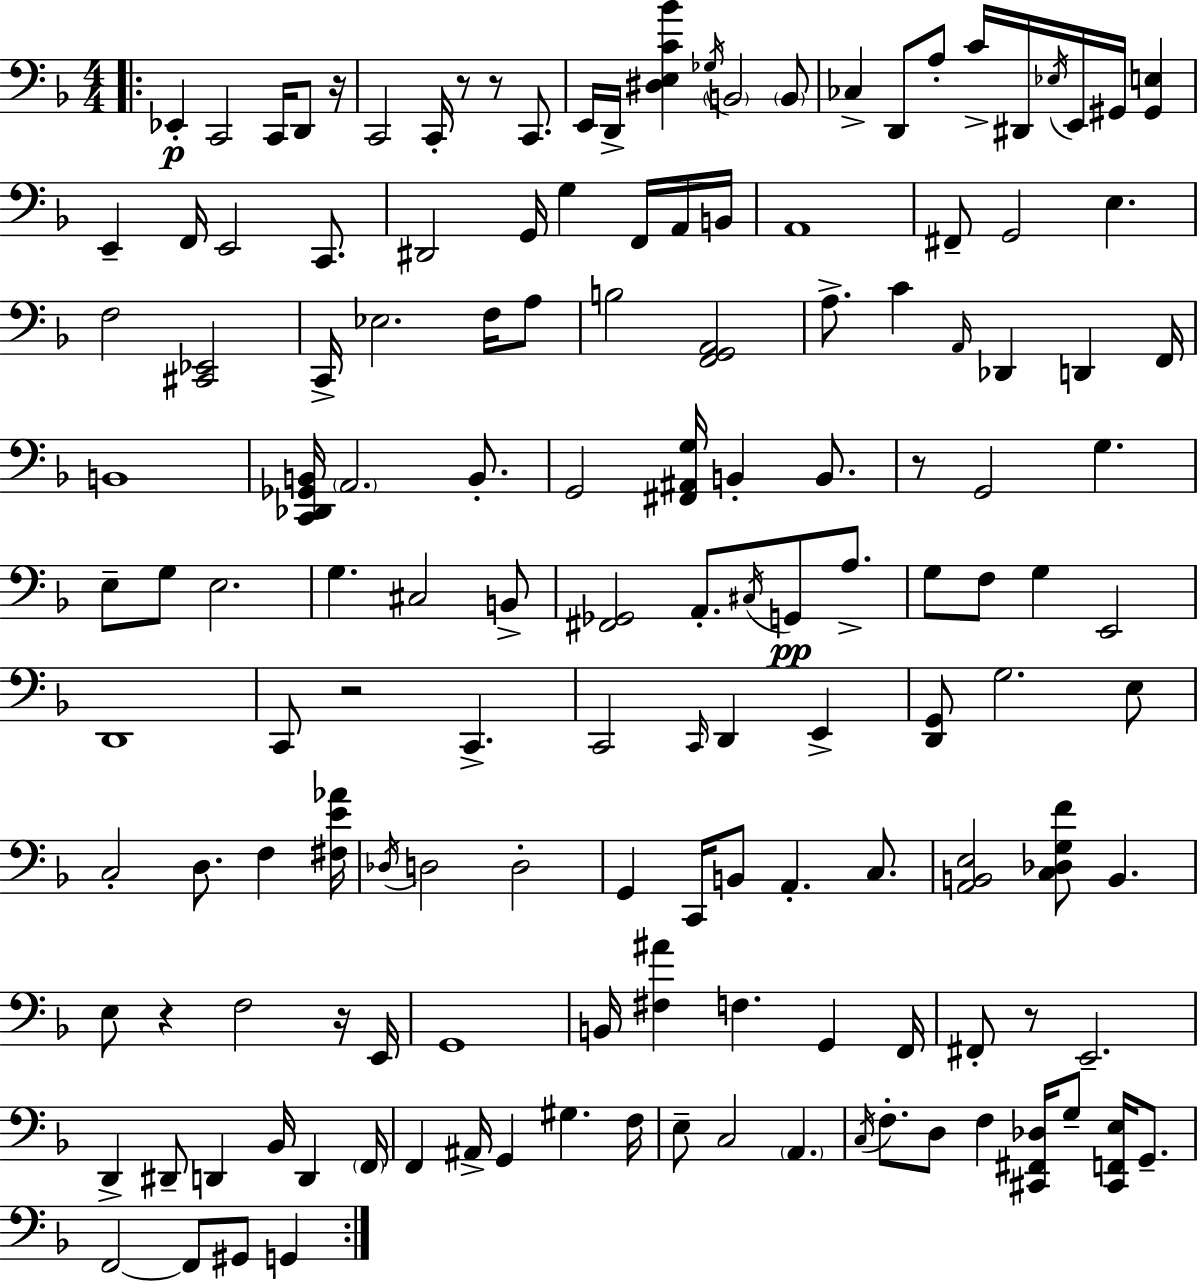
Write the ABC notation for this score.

X:1
T:
M:4/4
L:1/8
K:F clef=bass
|: !p!._E,,2 C,,4 C,,/2 D,, z/2 | C,,4 .C,,/2 z z C,,3/2 | E,,/2 !accent!D,,/2 [^D,E,CB]2 {/_G,/2} =B,,4 =B,, | !accent!_C,2 D,, .A, !accent!=C/2 ^D,,/2 {/_E,/2} =E,,/2 ^G,,/2 [^G,,=E,]2 |
!tenuto!E,,2 F,,/2 E,,4 C,,3/2 | ^D,,4 G,,/2 G,2 F,,/2 A,,/2 =B,,/2 | A,,8 | !tenuto!^F,, G,,4 E,3 |
F,4 [^C,,_E,,]4 | !accent!C,,/2 _E,6 F,/2 A, | =B,4 [F,,G,,A,,]4 | !accent!A,3/2 C2 {A,,/2} _D,,2 =D,,2 F,,/2 |
=B,,8 | [C,,_D,,_G,,=B,,]/2 A,,6 .=B,,3/2 | G,,4 [^F,,^A,,G,]/2 .=B,,2 =B,,3/2 | z G,,4 G,3 |
!tenuto!E, G, E,6 | G,3 ^C,4 !accent!=B,, | [^F,,_G,,]4 .A,,3/2 {/^C,/2} !pp!=G,, !accent!A,3/2 | G, F, G,2 E,,4 |
D,,8 | C,, z4 !accent!C,,3 | C,,4 {C,,/2} D,,2 !accent!E,,2 | [D,,G,,] G,6 E, |
.C,4 D,3/2 F,2 [^F,E_A]/2 | {/_D,/2} =D,4 .=D,4 | G,,2 C,,/2 =B,, .A,,3 C,3/2 | [A,,=B,,E,]4 [C,_D,G,F] =B,,3 |
E, z2 F,4 z/2 E,,/2 | G,,8 | =B,,/2 [^F,^A]2 =F,3 G,,2 =F,,/2 | .^F,, z !tenuto!E,,6 |
!accent!D,,2 !tenuto!^D,, =D,,2 B,,/2 =D,,2 F,,/2 | F,,2 !accent!^A,,/2 G,,2 ^G,3 F,/2 | !tenuto!E, C,4 A,,3 | {/C,/2} .F,3/2 D, F,2 [^C,,^F,,_D,]/2 !tenuto!G, [^C,,=F,,E,]/2 !tenuto!G,,3/2 |
F,,4- F,, ^G,, =G,,2 :|